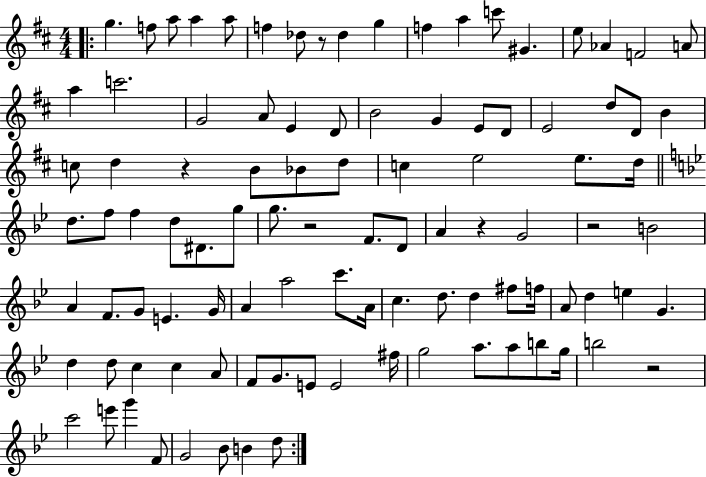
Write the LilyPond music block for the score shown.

{
  \clef treble
  \numericTimeSignature
  \time 4/4
  \key d \major
  \repeat volta 2 { \bar ".|:" g''4. f''8 a''8 a''4 a''8 | f''4 des''8 r8 des''4 g''4 | f''4 a''4 c'''8 gis'4. | e''8 aes'4 f'2 a'8 | \break a''4 c'''2. | g'2 a'8 e'4 d'8 | b'2 g'4 e'8 d'8 | e'2 d''8 d'8 b'4 | \break c''8 d''4 r4 b'8 bes'8 d''8 | c''4 e''2 e''8. d''16 | \bar "||" \break \key bes \major d''8. f''8 f''4 d''8 dis'8. g''8 | g''8. r2 f'8. d'8 | a'4 r4 g'2 | r2 b'2 | \break a'4 f'8. g'8 e'4. g'16 | a'4 a''2 c'''8. a'16 | c''4. d''8. d''4 fis''8 f''16 | a'8 d''4 e''4 g'4. | \break d''4 d''8 c''4 c''4 a'8 | f'8 g'8. e'8 e'2 fis''16 | g''2 a''8. a''8 b''8 g''16 | b''2 r2 | \break c'''2 e'''8 g'''4 f'8 | g'2 bes'8 b'4 d''8 | }
}